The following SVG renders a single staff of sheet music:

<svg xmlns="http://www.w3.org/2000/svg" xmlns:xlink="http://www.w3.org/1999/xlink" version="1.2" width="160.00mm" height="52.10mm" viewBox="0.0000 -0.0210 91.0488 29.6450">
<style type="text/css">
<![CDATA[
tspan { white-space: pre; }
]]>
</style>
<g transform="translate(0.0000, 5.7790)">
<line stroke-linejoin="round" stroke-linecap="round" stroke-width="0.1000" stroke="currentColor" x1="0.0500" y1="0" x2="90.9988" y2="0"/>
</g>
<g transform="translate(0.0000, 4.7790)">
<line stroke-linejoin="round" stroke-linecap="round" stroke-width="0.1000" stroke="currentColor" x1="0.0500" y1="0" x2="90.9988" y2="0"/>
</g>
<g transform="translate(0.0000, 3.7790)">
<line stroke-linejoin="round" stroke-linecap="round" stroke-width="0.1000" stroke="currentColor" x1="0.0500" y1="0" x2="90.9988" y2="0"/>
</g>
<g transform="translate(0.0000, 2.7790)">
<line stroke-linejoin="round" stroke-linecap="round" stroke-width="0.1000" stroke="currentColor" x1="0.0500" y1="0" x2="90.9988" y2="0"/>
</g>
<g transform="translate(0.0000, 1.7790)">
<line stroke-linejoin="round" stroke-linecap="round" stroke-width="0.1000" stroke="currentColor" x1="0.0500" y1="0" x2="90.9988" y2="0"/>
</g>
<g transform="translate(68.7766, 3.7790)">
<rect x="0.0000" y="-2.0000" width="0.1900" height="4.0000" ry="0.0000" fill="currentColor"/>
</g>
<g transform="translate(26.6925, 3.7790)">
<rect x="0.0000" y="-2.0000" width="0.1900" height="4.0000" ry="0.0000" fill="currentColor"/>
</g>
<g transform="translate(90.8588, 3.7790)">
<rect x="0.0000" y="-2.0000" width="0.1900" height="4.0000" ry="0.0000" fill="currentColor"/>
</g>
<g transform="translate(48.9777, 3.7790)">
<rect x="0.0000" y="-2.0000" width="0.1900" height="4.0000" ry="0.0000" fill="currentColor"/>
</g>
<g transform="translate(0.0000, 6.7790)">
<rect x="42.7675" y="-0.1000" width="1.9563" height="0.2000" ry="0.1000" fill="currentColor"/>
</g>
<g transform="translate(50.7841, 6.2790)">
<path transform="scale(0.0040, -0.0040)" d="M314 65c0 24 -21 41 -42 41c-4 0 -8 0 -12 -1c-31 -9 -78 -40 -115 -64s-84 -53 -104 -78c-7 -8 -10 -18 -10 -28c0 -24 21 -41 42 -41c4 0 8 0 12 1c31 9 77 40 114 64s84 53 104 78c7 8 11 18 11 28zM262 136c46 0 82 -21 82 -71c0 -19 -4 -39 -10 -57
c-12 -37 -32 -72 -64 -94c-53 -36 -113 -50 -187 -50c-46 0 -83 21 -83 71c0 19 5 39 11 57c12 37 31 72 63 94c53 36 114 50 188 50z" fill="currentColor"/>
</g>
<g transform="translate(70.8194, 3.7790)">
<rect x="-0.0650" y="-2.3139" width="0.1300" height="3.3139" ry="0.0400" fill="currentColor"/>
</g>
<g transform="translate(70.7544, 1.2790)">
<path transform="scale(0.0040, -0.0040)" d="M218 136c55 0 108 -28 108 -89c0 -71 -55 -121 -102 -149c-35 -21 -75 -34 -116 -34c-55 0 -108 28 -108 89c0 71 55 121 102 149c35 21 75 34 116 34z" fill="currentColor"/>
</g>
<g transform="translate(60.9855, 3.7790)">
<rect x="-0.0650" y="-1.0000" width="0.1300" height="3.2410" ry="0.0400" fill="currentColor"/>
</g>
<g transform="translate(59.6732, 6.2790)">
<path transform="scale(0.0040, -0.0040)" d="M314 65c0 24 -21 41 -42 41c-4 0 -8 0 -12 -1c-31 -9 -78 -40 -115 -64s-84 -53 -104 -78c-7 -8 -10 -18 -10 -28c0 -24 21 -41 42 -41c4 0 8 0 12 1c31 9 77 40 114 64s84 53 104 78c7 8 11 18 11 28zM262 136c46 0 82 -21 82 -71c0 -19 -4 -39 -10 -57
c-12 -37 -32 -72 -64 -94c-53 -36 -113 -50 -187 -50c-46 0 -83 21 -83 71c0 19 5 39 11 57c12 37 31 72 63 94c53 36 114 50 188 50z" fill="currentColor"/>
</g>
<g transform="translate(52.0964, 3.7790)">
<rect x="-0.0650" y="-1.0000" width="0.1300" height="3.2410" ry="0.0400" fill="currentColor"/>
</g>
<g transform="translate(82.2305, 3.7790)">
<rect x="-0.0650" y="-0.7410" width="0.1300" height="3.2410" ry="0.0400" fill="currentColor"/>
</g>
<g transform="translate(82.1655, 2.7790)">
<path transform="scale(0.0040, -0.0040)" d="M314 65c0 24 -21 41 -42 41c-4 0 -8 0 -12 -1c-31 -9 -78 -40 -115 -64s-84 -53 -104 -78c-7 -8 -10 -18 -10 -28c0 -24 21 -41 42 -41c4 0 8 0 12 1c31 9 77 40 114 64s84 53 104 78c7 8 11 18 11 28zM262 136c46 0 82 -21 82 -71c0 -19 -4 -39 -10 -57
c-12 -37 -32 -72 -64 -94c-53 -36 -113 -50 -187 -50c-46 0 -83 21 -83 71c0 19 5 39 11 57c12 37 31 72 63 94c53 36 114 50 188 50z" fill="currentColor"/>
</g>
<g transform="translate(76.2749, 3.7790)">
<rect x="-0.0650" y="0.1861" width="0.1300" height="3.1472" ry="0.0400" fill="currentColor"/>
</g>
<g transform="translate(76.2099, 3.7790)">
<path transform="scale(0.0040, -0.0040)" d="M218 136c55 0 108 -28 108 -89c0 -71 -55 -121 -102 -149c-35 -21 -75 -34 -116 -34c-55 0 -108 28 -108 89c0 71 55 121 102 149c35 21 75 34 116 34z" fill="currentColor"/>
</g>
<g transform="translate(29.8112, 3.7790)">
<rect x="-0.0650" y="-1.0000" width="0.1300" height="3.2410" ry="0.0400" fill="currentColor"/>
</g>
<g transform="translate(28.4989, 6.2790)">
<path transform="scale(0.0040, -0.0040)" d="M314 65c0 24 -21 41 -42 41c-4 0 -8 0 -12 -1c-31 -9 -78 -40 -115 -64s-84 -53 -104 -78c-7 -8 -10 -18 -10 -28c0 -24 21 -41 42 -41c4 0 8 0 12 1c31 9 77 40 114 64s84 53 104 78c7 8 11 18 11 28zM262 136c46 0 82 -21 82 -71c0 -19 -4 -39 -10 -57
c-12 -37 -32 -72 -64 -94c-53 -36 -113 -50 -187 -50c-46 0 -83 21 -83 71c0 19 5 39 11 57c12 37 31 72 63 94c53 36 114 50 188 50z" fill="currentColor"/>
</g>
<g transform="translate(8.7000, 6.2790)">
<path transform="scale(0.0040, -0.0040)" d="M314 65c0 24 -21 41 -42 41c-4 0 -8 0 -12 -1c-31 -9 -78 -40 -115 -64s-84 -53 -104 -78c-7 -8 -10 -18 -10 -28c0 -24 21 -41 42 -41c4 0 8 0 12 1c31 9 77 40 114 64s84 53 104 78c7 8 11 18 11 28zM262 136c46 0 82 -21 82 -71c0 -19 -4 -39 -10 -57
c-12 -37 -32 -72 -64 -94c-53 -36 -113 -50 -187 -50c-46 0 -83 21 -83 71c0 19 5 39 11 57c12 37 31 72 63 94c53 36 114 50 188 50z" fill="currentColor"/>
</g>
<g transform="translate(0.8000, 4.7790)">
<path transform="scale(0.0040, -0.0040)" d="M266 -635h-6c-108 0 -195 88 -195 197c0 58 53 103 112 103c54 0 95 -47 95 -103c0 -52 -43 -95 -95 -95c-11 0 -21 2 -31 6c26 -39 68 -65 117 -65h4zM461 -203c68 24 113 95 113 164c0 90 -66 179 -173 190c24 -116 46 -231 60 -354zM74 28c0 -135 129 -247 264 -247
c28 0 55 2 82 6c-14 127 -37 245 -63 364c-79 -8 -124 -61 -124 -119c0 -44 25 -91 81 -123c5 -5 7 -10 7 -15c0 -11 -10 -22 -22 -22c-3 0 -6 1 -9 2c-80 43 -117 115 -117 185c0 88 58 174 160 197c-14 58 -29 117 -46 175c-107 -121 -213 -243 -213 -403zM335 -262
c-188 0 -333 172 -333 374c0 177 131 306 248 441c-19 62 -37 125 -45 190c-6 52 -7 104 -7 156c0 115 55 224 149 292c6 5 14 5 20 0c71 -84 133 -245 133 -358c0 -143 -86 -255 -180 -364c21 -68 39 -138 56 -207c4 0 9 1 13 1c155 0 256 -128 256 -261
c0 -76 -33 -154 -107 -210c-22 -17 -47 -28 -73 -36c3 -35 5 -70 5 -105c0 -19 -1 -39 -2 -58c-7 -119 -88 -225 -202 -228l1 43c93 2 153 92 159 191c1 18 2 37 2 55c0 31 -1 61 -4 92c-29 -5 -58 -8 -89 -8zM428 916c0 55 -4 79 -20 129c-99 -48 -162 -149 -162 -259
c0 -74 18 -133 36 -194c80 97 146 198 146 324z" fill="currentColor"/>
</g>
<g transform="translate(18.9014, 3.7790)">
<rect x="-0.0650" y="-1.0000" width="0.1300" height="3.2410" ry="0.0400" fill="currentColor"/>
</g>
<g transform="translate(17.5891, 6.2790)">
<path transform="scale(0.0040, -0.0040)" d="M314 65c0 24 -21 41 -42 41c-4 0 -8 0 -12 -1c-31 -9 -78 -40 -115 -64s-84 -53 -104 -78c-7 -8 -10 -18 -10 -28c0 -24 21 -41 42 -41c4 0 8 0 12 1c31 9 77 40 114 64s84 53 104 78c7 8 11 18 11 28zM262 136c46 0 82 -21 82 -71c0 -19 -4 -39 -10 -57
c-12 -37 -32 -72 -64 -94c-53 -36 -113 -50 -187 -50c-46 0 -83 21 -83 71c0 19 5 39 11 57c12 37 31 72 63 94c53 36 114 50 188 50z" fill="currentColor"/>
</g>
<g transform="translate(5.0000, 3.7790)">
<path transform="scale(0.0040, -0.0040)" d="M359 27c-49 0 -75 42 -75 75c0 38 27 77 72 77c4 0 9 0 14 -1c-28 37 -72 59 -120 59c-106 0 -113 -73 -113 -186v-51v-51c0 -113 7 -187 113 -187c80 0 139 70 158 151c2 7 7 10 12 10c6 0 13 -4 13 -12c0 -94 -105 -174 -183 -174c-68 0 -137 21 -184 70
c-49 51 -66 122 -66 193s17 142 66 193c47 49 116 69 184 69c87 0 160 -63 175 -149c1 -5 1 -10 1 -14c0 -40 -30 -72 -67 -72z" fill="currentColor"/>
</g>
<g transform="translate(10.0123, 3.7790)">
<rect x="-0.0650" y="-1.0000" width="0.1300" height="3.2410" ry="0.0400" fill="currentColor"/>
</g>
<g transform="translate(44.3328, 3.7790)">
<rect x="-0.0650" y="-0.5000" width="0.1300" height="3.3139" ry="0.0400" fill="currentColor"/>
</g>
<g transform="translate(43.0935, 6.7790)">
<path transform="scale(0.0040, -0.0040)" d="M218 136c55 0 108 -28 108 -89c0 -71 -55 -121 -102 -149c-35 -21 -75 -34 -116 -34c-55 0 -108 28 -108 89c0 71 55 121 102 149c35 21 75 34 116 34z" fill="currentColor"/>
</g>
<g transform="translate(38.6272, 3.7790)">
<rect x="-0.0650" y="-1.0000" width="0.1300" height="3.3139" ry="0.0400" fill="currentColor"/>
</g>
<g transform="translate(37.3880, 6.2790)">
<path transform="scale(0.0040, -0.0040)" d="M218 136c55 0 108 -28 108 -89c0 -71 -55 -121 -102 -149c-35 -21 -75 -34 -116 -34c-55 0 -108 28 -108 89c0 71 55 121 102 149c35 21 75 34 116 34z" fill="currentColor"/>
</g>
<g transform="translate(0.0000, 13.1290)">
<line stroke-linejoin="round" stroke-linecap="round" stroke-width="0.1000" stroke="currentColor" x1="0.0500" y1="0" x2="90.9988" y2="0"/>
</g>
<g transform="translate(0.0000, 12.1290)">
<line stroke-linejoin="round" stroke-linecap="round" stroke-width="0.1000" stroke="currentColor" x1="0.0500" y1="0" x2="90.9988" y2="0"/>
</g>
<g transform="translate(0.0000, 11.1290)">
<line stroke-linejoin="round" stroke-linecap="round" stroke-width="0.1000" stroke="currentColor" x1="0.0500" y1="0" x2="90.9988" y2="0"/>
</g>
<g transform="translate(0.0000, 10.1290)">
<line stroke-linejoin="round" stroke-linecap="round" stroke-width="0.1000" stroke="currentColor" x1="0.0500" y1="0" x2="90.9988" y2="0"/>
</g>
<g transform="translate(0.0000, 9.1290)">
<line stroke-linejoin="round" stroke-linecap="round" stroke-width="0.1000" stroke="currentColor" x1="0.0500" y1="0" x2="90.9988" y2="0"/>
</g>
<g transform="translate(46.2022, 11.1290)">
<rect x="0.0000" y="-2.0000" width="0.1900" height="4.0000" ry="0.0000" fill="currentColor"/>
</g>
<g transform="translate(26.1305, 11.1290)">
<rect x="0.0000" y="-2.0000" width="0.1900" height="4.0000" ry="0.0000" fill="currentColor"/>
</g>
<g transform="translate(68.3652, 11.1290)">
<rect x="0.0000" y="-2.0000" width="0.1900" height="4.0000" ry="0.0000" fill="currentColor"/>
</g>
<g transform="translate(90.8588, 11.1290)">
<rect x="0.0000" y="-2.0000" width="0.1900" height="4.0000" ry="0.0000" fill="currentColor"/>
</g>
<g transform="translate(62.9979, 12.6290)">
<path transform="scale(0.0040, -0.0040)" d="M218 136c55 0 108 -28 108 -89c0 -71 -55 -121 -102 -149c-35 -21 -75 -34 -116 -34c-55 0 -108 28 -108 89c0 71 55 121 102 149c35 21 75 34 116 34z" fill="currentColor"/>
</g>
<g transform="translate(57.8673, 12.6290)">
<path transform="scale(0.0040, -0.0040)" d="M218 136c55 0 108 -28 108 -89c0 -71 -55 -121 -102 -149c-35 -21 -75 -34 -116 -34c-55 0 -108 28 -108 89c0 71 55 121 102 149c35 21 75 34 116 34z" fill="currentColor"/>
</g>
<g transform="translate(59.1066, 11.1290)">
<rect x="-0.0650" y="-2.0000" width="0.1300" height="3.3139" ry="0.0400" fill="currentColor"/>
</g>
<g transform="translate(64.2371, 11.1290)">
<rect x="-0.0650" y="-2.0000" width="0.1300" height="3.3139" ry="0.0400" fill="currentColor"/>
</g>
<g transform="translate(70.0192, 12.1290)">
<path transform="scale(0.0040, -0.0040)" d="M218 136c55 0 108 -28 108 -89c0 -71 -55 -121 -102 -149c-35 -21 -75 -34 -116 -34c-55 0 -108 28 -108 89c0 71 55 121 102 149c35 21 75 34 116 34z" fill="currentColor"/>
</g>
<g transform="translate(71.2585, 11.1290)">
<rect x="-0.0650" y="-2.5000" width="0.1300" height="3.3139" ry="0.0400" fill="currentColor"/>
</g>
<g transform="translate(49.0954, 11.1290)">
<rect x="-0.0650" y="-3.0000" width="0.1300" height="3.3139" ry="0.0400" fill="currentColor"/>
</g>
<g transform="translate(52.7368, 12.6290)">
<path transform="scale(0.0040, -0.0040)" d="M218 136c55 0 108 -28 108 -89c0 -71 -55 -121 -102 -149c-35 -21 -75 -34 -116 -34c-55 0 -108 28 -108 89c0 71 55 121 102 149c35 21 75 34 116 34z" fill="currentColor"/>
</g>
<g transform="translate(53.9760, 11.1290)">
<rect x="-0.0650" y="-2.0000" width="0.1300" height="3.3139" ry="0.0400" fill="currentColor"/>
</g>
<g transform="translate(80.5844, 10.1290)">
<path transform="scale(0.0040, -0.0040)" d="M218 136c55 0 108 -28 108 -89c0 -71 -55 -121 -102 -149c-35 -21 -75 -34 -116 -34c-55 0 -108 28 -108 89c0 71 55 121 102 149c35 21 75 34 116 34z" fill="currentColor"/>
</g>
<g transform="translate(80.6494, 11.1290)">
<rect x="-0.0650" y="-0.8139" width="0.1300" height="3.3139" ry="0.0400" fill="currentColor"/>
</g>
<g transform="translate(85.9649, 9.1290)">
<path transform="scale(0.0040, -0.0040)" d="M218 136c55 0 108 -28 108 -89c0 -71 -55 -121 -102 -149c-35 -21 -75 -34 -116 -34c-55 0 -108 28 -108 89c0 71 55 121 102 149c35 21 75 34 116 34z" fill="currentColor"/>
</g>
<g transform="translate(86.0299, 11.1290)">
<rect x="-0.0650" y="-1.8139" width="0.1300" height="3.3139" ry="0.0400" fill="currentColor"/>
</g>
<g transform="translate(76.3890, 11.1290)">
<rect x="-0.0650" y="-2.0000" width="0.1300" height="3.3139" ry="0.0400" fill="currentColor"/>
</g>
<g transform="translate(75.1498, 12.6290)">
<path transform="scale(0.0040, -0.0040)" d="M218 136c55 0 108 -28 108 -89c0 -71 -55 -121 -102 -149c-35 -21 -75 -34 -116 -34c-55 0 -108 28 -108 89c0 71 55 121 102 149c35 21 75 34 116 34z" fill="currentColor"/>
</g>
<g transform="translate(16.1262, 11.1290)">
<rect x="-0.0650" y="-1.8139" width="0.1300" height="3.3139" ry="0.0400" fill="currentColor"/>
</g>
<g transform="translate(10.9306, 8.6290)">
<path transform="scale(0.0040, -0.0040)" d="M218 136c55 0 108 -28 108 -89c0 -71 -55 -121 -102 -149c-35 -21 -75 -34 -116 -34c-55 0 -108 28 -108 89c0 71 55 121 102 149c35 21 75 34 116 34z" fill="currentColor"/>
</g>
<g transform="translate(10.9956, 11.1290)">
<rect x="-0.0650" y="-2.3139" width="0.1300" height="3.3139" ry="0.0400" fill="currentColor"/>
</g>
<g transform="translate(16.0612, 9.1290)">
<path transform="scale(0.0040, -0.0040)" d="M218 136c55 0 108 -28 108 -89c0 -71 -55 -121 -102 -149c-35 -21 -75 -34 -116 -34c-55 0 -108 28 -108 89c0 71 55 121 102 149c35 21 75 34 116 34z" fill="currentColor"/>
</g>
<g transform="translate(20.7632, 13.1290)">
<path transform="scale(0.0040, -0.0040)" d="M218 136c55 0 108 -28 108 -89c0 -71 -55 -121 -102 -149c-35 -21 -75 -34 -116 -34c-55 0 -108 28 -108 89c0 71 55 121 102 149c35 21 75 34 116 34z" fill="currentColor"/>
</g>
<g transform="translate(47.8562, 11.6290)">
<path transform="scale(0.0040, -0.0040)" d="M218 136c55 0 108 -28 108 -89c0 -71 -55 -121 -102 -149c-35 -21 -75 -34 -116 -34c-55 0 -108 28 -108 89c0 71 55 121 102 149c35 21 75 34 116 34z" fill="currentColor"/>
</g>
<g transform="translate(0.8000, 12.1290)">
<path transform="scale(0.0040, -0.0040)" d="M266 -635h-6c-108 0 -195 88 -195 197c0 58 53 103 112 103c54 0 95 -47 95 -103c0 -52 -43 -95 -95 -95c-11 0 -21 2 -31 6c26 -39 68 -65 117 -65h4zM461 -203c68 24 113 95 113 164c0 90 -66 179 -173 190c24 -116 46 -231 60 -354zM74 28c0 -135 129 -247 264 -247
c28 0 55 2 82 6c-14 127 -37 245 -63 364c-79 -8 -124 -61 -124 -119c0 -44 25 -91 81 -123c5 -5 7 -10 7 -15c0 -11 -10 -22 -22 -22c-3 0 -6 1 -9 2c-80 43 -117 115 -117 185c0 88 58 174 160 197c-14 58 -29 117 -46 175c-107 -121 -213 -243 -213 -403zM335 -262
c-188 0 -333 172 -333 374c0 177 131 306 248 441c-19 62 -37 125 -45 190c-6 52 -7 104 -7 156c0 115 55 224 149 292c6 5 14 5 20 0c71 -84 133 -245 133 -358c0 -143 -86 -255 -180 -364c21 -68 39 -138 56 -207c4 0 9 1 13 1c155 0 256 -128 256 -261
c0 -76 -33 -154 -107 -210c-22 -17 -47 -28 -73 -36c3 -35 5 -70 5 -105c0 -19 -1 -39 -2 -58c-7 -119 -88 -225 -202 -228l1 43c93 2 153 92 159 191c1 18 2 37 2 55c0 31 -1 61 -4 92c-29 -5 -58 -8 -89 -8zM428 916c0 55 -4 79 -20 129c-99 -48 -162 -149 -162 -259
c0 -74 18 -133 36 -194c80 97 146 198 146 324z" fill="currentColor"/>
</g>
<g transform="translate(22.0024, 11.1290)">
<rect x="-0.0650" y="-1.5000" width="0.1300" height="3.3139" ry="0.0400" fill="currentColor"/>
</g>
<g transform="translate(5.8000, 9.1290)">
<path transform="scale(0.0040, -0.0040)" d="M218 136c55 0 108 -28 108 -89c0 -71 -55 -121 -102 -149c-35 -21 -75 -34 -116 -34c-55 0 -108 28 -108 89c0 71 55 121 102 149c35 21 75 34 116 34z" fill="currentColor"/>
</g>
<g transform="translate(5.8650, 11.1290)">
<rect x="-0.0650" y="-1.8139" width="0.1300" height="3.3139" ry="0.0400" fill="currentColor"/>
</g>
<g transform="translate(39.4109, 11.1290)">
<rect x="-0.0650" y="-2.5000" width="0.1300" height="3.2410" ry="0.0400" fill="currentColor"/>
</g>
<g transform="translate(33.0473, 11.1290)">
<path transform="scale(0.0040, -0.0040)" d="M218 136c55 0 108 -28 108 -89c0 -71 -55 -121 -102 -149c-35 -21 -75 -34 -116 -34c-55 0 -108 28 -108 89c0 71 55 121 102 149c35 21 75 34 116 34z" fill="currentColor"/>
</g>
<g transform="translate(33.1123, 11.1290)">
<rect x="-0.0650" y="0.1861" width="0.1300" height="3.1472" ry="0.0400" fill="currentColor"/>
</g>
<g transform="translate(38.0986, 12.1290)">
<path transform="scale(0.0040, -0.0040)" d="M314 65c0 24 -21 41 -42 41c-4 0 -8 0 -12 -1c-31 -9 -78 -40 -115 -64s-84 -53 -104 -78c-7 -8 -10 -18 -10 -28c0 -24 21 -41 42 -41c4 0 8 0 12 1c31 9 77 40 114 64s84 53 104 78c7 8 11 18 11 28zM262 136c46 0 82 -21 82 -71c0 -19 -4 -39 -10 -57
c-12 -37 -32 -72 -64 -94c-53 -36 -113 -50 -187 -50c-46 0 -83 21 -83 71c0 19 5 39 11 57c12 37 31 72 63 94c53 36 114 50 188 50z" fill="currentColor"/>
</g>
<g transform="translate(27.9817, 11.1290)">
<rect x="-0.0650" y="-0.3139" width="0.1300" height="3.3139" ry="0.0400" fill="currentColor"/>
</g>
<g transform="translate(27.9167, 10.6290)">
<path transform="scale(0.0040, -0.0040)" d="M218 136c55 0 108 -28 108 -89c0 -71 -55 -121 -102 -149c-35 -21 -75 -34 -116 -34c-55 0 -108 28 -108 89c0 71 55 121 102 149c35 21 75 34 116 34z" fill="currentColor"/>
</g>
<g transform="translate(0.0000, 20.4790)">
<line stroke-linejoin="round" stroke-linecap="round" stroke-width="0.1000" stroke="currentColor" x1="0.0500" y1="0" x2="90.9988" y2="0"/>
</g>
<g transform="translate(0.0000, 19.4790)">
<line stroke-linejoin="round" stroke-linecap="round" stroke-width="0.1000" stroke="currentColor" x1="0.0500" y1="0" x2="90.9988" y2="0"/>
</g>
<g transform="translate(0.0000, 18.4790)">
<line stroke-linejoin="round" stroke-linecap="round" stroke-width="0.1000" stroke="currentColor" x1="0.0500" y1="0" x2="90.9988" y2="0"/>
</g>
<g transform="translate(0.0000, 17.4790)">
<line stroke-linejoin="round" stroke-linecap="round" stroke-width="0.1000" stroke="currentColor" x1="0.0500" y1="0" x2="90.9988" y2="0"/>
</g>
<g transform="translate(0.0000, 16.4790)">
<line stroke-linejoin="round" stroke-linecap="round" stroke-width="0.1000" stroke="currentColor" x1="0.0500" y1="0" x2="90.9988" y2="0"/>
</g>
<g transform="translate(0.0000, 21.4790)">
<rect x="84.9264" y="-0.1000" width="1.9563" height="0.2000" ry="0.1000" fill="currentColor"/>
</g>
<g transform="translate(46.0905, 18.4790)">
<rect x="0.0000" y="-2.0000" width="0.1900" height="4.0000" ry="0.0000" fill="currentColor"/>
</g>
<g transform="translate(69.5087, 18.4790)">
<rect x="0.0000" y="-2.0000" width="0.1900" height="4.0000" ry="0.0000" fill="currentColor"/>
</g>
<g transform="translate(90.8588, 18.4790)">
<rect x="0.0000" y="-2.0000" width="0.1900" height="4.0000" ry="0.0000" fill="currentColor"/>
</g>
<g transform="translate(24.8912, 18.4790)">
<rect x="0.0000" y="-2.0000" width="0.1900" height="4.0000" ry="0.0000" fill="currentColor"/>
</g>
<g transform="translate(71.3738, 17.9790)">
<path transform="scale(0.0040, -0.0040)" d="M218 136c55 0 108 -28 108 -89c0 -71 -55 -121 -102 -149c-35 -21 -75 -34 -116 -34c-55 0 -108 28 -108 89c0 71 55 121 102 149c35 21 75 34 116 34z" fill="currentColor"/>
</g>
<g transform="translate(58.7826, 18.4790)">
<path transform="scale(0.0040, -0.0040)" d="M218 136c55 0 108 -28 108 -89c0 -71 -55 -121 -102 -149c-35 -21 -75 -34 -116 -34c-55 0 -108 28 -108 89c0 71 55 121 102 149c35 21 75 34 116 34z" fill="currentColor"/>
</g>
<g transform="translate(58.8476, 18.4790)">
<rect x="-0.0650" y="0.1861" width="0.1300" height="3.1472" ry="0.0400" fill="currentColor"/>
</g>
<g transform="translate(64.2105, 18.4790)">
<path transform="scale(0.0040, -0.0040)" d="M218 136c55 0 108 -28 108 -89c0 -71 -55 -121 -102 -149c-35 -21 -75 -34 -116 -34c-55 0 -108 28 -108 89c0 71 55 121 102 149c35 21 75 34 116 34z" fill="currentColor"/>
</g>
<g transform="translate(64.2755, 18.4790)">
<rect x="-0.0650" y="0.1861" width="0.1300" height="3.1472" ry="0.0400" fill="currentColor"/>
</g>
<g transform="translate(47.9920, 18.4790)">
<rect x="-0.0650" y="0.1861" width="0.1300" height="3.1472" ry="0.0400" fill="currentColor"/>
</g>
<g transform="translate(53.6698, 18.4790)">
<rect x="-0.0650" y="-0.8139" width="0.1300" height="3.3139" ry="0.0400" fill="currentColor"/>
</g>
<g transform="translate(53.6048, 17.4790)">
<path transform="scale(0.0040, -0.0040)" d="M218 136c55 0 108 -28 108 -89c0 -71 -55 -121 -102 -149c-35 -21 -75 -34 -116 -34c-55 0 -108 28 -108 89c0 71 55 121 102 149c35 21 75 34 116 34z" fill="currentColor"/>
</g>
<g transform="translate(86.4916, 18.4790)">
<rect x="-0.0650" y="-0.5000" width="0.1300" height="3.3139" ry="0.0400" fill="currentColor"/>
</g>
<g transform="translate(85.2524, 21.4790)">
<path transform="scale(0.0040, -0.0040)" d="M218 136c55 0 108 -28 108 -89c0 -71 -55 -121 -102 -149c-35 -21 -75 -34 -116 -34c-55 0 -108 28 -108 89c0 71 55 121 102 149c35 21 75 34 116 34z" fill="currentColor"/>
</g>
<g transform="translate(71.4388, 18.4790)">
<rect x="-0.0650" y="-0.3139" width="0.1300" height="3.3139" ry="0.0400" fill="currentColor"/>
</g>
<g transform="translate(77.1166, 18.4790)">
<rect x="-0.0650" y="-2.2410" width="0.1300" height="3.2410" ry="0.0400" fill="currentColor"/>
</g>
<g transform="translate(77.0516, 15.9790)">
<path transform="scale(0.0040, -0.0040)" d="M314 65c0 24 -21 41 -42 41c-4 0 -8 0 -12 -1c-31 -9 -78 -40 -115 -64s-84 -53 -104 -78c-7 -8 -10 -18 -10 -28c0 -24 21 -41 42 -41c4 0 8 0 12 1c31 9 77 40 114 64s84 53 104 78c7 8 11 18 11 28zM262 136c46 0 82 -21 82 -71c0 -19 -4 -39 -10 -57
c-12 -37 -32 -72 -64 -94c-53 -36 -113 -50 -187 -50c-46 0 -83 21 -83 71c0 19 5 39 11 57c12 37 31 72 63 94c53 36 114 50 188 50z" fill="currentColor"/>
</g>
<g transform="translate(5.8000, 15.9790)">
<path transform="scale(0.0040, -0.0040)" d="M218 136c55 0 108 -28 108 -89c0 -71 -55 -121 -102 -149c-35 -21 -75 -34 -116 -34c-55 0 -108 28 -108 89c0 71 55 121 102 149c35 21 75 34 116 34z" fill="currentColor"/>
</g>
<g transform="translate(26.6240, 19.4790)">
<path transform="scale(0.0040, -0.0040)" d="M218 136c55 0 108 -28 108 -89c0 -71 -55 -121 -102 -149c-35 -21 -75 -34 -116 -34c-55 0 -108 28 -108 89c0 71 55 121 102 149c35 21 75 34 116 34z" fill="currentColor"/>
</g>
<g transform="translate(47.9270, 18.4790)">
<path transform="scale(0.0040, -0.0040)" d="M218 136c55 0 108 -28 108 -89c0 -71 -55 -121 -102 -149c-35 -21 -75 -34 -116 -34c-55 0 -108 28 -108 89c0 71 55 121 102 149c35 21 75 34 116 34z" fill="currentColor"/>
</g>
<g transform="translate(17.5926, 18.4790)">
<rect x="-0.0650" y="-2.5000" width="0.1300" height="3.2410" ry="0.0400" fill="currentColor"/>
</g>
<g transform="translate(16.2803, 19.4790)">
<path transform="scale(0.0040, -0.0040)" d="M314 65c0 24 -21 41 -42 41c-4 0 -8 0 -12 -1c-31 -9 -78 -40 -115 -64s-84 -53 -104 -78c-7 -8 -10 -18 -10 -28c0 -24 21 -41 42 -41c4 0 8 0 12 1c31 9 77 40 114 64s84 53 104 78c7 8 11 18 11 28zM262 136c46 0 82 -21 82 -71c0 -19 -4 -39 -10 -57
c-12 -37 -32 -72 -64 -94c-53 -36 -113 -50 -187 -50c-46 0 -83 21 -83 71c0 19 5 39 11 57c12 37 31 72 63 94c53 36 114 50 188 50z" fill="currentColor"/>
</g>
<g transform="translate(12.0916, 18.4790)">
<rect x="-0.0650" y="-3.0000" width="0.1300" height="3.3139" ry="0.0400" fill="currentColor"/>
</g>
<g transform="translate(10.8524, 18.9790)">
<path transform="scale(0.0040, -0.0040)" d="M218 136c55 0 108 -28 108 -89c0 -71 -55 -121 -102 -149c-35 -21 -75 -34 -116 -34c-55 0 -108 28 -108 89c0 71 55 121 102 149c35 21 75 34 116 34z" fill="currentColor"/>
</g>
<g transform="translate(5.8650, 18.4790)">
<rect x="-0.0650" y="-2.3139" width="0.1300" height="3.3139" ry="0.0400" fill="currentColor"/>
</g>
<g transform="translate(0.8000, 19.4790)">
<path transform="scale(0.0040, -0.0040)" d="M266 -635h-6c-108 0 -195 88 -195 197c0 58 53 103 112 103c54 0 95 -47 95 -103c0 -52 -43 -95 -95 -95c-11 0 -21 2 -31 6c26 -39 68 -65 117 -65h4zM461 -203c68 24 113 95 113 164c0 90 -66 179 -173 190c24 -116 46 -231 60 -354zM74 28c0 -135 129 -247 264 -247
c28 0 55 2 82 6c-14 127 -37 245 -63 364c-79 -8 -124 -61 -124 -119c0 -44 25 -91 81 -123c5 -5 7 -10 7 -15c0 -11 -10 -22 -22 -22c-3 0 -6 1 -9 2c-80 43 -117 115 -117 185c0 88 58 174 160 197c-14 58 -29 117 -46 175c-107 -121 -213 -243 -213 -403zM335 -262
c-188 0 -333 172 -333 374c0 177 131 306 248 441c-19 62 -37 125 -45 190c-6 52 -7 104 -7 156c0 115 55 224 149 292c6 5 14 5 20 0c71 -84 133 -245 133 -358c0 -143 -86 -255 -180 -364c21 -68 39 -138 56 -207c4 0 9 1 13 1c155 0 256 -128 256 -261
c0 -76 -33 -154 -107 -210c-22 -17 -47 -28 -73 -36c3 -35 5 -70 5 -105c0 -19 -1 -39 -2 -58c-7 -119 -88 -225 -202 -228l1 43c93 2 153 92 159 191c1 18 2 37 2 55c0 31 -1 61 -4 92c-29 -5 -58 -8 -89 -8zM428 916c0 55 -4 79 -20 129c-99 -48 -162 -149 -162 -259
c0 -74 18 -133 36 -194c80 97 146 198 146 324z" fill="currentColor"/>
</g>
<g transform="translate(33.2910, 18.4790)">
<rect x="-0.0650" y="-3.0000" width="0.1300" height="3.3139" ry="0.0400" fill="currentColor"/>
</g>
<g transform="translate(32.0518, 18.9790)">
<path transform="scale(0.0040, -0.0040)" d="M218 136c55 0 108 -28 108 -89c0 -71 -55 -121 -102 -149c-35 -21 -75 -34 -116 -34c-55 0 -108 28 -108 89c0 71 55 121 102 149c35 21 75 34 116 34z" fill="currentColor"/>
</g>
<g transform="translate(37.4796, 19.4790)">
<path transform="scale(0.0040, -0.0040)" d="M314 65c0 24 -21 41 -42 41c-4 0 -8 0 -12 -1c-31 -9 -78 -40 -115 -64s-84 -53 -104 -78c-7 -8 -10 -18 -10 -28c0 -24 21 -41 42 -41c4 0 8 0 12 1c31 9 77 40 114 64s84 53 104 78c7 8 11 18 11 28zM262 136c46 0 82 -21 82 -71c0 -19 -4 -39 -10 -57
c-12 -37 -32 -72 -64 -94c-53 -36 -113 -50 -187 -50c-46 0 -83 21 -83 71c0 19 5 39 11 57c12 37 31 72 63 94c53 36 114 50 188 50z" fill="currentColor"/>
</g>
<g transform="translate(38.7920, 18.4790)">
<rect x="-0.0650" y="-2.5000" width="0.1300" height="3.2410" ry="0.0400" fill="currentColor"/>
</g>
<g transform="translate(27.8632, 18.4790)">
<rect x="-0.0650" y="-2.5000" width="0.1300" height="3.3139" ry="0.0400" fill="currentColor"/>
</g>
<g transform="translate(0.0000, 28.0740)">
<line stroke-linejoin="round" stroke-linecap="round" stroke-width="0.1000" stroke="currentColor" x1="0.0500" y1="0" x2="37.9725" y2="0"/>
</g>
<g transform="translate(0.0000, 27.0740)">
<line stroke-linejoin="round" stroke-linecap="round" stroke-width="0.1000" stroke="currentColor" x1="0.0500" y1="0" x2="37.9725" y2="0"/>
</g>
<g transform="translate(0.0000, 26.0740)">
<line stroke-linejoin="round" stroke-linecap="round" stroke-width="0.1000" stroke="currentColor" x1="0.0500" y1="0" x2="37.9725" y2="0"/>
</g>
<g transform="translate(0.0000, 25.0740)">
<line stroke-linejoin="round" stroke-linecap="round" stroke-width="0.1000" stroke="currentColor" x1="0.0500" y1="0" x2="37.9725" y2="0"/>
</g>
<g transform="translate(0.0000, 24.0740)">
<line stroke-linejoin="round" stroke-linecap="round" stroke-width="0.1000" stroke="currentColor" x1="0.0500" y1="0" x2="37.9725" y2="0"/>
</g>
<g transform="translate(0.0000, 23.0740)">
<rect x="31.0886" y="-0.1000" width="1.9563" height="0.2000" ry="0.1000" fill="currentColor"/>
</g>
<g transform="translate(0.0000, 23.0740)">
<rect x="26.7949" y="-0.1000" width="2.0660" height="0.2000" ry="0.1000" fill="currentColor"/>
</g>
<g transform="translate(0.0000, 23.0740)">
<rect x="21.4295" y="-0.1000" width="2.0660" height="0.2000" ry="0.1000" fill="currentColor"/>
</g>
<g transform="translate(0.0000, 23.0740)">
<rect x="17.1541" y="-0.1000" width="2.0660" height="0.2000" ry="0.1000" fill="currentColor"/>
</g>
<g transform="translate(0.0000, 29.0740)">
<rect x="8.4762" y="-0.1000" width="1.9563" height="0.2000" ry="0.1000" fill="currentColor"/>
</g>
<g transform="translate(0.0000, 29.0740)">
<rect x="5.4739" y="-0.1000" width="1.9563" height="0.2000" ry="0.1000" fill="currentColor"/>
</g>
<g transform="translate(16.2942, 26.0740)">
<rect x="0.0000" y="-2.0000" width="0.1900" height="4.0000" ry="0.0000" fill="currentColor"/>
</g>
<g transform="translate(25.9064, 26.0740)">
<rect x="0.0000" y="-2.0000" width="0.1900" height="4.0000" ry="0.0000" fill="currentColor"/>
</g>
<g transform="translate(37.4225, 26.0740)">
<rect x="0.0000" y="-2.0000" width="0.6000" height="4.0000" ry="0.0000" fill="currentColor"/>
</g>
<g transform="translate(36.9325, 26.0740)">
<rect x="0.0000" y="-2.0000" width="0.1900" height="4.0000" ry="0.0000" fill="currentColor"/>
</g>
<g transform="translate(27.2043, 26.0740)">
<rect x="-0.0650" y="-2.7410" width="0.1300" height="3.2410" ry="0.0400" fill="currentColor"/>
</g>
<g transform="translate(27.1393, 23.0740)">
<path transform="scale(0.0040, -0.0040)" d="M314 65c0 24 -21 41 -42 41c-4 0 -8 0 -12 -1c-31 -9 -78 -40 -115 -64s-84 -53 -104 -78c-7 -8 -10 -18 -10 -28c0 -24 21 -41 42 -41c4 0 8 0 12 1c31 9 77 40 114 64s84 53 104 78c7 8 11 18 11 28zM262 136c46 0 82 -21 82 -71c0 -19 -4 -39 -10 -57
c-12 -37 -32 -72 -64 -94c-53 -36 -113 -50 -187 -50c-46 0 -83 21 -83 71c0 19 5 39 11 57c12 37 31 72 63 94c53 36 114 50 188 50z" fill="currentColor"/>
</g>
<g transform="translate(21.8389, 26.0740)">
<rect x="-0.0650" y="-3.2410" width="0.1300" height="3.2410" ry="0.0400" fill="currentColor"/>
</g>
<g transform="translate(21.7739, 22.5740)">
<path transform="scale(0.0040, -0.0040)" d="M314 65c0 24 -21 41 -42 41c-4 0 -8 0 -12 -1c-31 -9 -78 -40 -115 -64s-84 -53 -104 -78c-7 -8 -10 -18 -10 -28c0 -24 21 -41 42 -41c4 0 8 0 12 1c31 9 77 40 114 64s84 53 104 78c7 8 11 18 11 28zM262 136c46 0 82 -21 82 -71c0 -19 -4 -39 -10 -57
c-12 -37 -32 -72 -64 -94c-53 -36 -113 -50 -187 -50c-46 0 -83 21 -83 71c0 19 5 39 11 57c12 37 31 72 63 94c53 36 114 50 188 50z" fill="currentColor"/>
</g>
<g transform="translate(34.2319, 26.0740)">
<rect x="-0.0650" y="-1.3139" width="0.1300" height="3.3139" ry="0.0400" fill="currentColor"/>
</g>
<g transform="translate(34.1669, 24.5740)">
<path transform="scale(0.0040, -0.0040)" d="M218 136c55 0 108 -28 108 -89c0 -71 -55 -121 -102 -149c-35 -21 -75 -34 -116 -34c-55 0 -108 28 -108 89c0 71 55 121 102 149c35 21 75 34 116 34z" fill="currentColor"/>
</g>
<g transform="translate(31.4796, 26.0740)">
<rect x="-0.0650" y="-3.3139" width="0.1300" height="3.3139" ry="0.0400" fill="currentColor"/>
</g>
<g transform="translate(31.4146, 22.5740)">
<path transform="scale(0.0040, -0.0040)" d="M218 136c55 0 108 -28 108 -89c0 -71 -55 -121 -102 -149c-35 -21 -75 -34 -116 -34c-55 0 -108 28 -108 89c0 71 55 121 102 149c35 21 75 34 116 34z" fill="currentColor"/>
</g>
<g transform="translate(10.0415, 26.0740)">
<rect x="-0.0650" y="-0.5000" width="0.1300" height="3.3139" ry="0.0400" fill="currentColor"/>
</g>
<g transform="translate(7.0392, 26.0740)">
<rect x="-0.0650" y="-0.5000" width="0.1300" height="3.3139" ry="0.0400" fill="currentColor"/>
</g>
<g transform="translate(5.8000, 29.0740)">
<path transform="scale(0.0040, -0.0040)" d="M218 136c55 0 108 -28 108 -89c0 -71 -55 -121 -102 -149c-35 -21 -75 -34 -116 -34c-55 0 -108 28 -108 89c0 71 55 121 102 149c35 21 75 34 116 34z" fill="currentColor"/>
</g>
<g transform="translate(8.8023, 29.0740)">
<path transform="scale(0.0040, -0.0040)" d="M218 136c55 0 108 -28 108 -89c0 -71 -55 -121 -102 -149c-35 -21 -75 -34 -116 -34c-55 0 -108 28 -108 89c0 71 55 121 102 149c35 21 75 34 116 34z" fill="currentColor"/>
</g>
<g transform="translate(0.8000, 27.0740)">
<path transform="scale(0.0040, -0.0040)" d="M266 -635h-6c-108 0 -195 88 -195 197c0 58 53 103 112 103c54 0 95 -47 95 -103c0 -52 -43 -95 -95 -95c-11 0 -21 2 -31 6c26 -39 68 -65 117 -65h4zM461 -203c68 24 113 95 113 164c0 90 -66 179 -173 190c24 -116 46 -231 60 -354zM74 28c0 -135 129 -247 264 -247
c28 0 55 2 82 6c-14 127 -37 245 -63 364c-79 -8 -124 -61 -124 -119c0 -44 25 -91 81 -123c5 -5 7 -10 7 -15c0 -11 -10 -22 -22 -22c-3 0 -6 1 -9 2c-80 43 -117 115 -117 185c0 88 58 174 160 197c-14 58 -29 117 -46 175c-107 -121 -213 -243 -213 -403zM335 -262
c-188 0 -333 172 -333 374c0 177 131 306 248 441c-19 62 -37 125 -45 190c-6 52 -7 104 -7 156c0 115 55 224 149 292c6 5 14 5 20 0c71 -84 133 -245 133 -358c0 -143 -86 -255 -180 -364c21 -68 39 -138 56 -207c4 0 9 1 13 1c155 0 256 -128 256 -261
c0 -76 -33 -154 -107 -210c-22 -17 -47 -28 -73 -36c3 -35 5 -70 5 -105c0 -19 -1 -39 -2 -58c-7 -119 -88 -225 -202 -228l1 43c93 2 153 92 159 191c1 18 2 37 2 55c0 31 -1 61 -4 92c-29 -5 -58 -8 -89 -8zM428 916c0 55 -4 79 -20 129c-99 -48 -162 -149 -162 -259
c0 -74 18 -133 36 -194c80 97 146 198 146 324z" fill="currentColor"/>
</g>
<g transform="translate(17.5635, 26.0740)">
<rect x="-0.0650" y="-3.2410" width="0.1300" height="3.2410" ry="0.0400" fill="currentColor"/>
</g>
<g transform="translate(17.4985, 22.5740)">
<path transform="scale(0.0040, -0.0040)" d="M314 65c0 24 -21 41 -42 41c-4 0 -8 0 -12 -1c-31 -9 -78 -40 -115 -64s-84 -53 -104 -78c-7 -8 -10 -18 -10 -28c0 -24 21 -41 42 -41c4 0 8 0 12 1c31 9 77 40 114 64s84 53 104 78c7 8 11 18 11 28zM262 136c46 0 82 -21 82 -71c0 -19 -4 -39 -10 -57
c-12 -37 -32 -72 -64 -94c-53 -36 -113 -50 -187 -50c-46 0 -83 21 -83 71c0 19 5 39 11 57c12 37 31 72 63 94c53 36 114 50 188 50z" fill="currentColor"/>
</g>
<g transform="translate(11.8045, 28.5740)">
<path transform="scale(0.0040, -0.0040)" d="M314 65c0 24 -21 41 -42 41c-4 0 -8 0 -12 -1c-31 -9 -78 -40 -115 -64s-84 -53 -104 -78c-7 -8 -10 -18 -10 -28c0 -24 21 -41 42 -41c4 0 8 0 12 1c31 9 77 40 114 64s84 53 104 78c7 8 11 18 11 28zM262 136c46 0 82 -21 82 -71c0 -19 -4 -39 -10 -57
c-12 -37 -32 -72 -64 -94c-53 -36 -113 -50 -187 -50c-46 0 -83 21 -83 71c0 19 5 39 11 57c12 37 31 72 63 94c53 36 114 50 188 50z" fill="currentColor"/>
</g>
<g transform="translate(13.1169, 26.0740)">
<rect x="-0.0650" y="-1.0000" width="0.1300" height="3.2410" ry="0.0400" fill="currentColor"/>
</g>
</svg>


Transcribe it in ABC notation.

X:1
T:
M:C
L:1/8
K:C
D4 D4 | D4 D2 C2 | D4 D4 | g2 B2 d4 |
f2 g2 f2 E2 | c2 B2 G4 | A2 F2 F2 F2 | G2 F2 d2 f2 |
g2 A2 G4 | G2 A2 G4 | B2 d2 B2 B2 | c2 g4 C2 |
C2 C2 D4 | b4 b4 | a4 b2 e2 |]